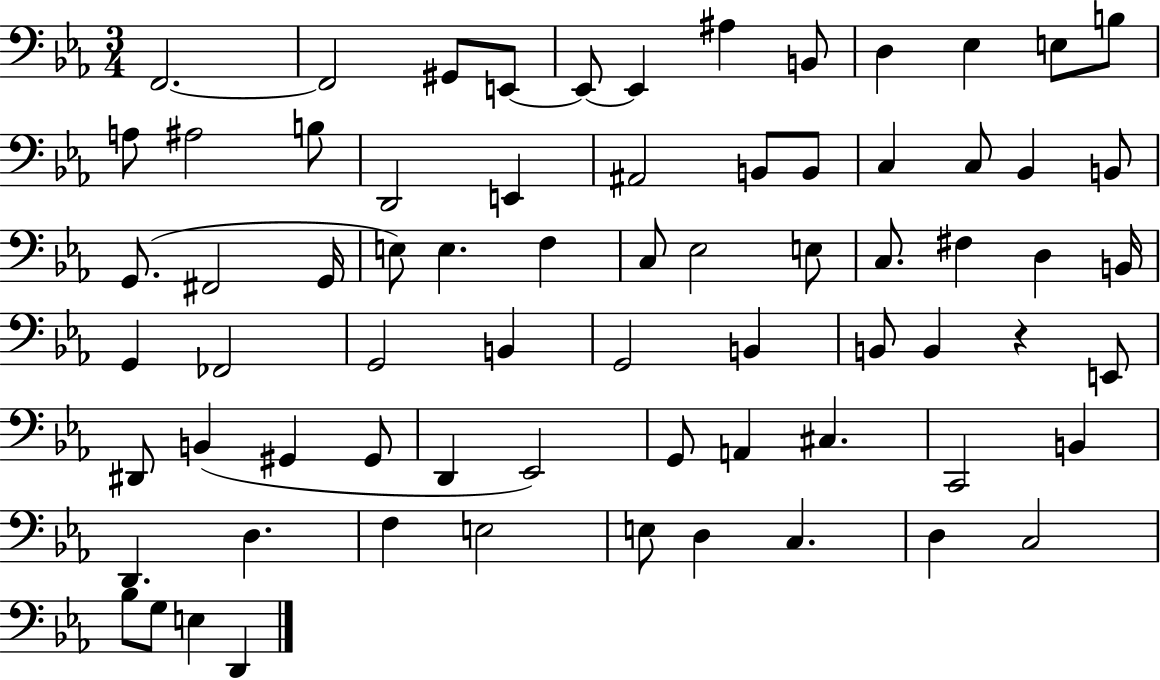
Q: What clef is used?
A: bass